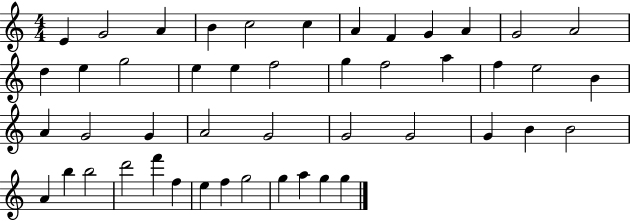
{
  \clef treble
  \numericTimeSignature
  \time 4/4
  \key c \major
  e'4 g'2 a'4 | b'4 c''2 c''4 | a'4 f'4 g'4 a'4 | g'2 a'2 | \break d''4 e''4 g''2 | e''4 e''4 f''2 | g''4 f''2 a''4 | f''4 e''2 b'4 | \break a'4 g'2 g'4 | a'2 g'2 | g'2 g'2 | g'4 b'4 b'2 | \break a'4 b''4 b''2 | d'''2 f'''4 f''4 | e''4 f''4 g''2 | g''4 a''4 g''4 g''4 | \break \bar "|."
}